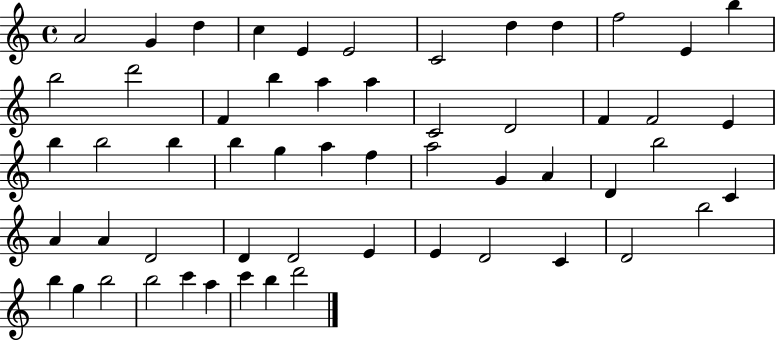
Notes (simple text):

A4/h G4/q D5/q C5/q E4/q E4/h C4/h D5/q D5/q F5/h E4/q B5/q B5/h D6/h F4/q B5/q A5/q A5/q C4/h D4/h F4/q F4/h E4/q B5/q B5/h B5/q B5/q G5/q A5/q F5/q A5/h G4/q A4/q D4/q B5/h C4/q A4/q A4/q D4/h D4/q D4/h E4/q E4/q D4/h C4/q D4/h B5/h B5/q G5/q B5/h B5/h C6/q A5/q C6/q B5/q D6/h